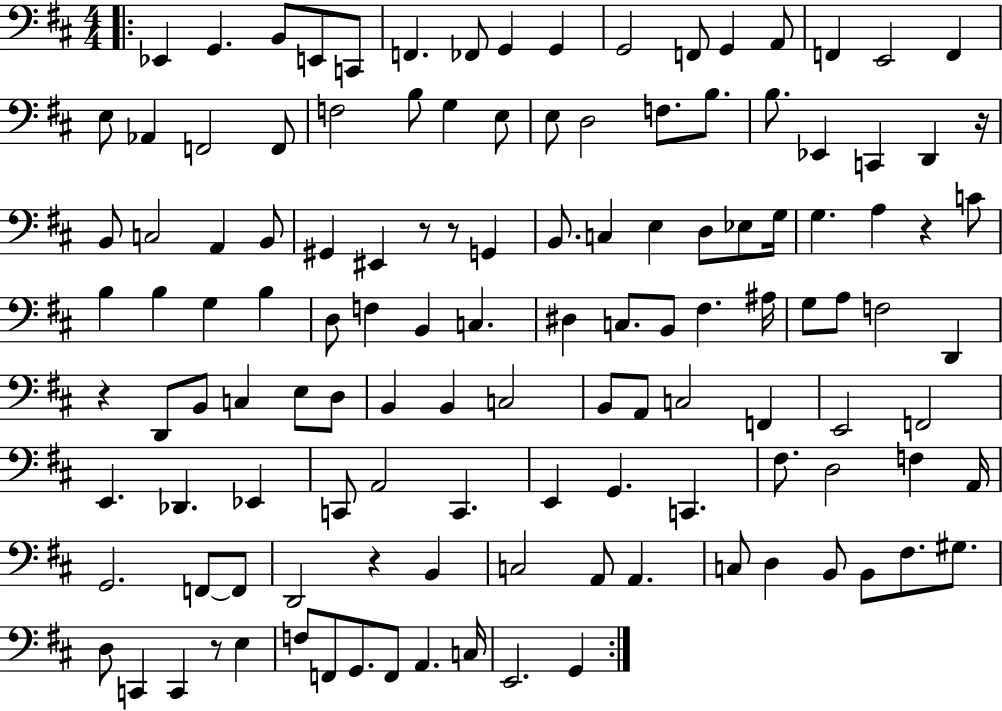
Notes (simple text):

Eb2/q G2/q. B2/e E2/e C2/e F2/q. Fb2/e G2/q G2/q G2/h F2/e G2/q A2/e F2/q E2/h F2/q E3/e Ab2/q F2/h F2/e F3/h B3/e G3/q E3/e E3/e D3/h F3/e. B3/e. B3/e. Eb2/q C2/q D2/q R/s B2/e C3/h A2/q B2/e G#2/q E#2/q R/e R/e G2/q B2/e. C3/q E3/q D3/e Eb3/e G3/s G3/q. A3/q R/q C4/e B3/q B3/q G3/q B3/q D3/e F3/q B2/q C3/q. D#3/q C3/e. B2/e F#3/q. A#3/s G3/e A3/e F3/h D2/q R/q D2/e B2/e C3/q E3/e D3/e B2/q B2/q C3/h B2/e A2/e C3/h F2/q E2/h F2/h E2/q. Db2/q. Eb2/q C2/e A2/h C2/q. E2/q G2/q. C2/q. F#3/e. D3/h F3/q A2/s G2/h. F2/e F2/e D2/h R/q B2/q C3/h A2/e A2/q. C3/e D3/q B2/e B2/e F#3/e. G#3/e. D3/e C2/q C2/q R/e E3/q F3/e F2/e G2/e. F2/e A2/q. C3/s E2/h. G2/q